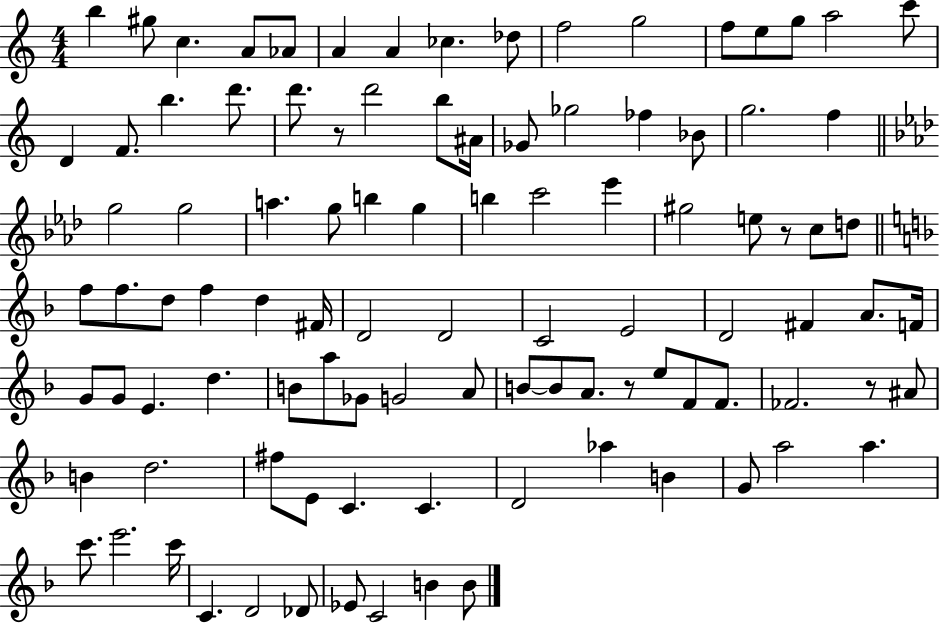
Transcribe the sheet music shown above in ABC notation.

X:1
T:
M:4/4
L:1/8
K:C
b2 ^g c3 A _A | A2 A2 _c3 _d | f4 g4 | f e g a4 c' |
D2 F3/2 b3 d'3/2 | d'3/2 z d'4 b ^A/2 | _G _g4 _f2 _B | g6 f2 ||
K:Ab
g4 g4 | =a3 g =b2 g2 | =b2 c'4 e'2 | ^g4 =e z c =d ||
K:F
f f3/2 d f2 d2 ^F/2 | D4 D4 | C4 E4 | D4 ^F2 A3/2 =F/2 |
G G E3 d3 | =B a _G =G4 A | =B- =B A3/2 z e F F3/2 | _F6 z ^A |
=B2 d6 | ^f E C3 C3 | D4 _a2 =B2 | G a4 a3 |
c'3/2 e'6 c'/2 | C3 D4 _D | _E C4 =B2 =B |]